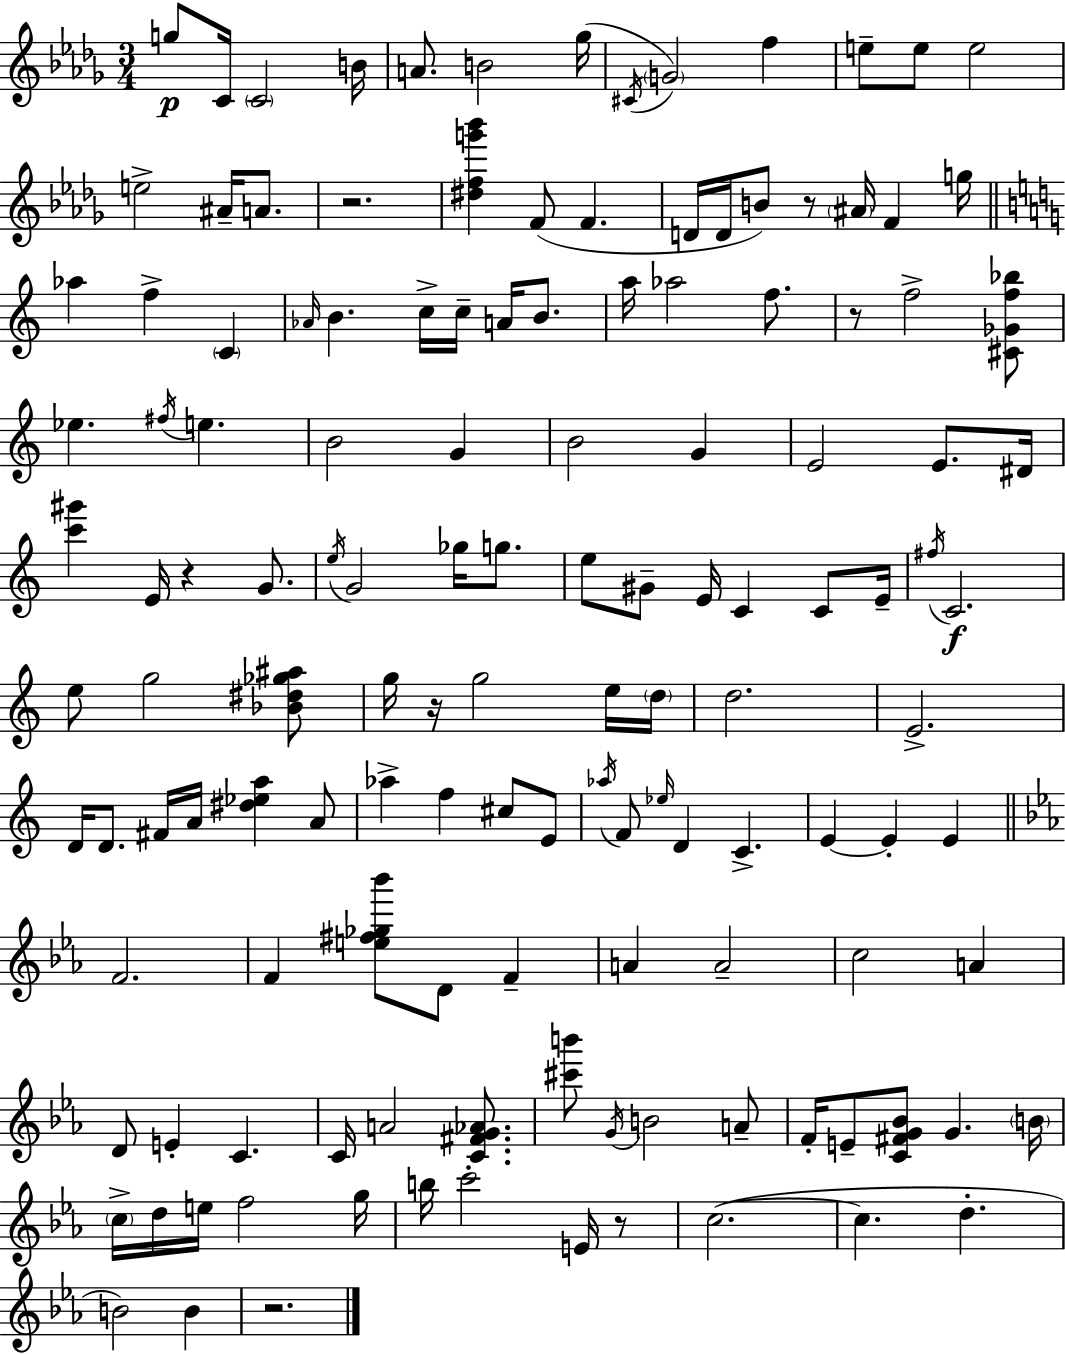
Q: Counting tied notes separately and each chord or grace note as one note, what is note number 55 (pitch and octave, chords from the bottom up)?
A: Gb5